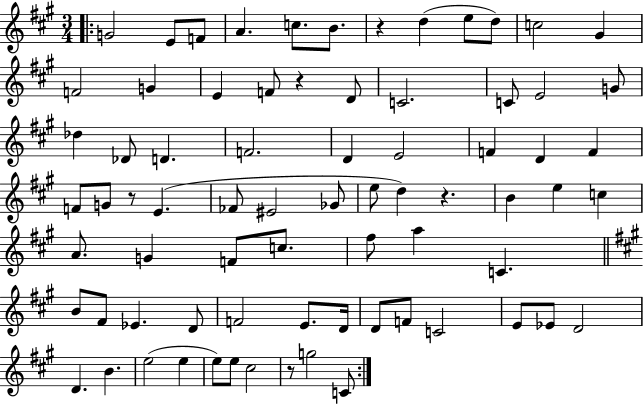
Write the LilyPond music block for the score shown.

{
  \clef treble
  \numericTimeSignature
  \time 3/4
  \key a \major
  \repeat volta 2 { \bar ".|:" g'2 e'8 f'8 | a'4. c''8. b'8. | r4 d''4( e''8 d''8) | c''2 gis'4 | \break f'2 g'4 | e'4 f'8 r4 d'8 | c'2. | c'8 e'2 g'8 | \break des''4 des'8 d'4. | f'2. | d'4 e'2 | f'4 d'4 f'4 | \break f'8 g'8 r8 e'4.( | fes'8 eis'2 ges'8 | e''8 d''4) r4. | b'4 e''4 c''4 | \break a'8. g'4 f'8 c''8. | fis''8 a''4 c'4. | \bar "||" \break \key a \major b'8 fis'8 ees'4. d'8 | f'2 e'8. d'16 | d'8 f'8 c'2 | e'8 ees'8 d'2 | \break d'4. b'4. | e''2( e''4 | e''8) e''8 cis''2 | r8 g''2 c'8 | \break }
}